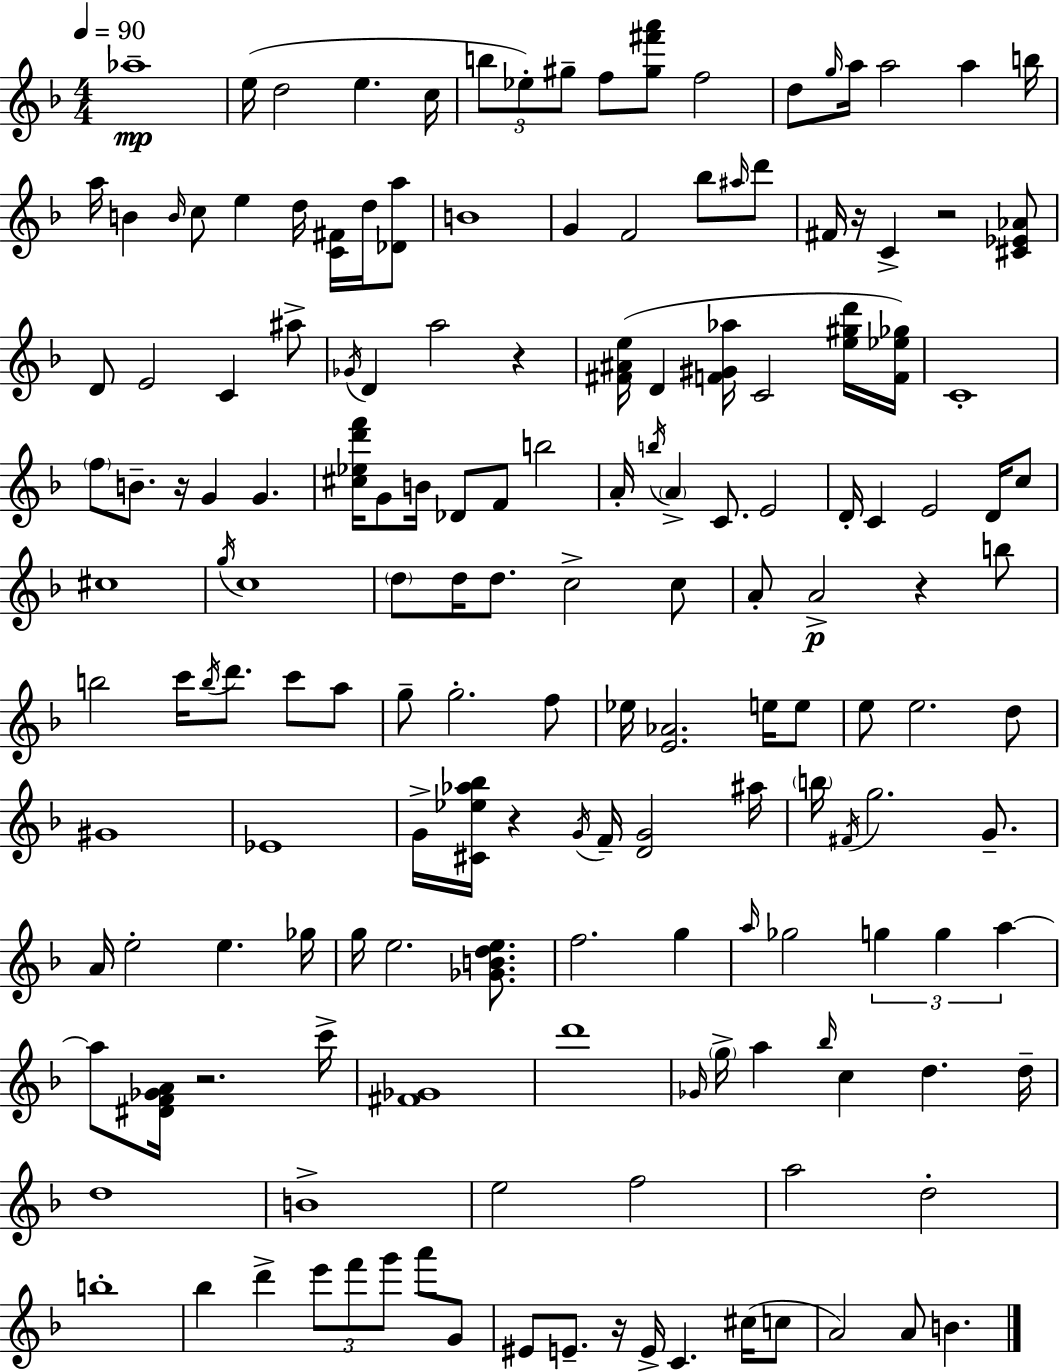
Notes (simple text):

Ab5/w E5/s D5/h E5/q. C5/s 3(B5/e Eb5/e G#5/e) F5/e [G#5,F#6,A6]/e F5/h D5/e {G5/s} A5/s A5/h A5/q B5/s A5/s B4/q {B4/s} C5/e E5/q D5/s [C4,F#4]/s D5/s [Db4,A5]/e B4/w G4/q F4/h Bb5/e {A#5/s} D6/e F#4/s R/s C4/q R/h [C#4,Eb4,Ab4]/e D4/e E4/h C4/q A#5/e {Gb4/s} D4/q A5/h R/q [F#4,A#4,E5]/s D4/q [F4,G#4,Ab5]/s C4/h [E5,G#5,D6]/s [F4,Eb5,Gb5]/s C4/w F5/e B4/e. R/s G4/q G4/q. [C#5,Eb5,D6,F6]/s G4/e B4/s Db4/e F4/e B5/h A4/s {B5/s} A4/q C4/e. E4/h D4/s C4/q E4/h D4/s C5/e C#5/w {G5/s} C5/w D5/e D5/s D5/e. C5/h C5/e A4/e A4/h R/q B5/e B5/h C6/s {B5/s} D6/e. C6/e A5/e G5/e G5/h. F5/e Eb5/s [E4,Ab4]/h. E5/s E5/e E5/e E5/h. D5/e G#4/w Eb4/w G4/s [C#4,Eb5,Ab5,Bb5]/s R/q {G4/s} F4/s [D4,G4]/h A#5/s B5/s {F#4/s} G5/h. G4/e. A4/s E5/h E5/q. Gb5/s G5/s E5/h. [Gb4,B4,D5,E5]/e. F5/h. G5/q {A5/s} Gb5/h 3(G5/q G5/q A5/q) A5/e [D#4,F4,Gb4,A4]/s R/h. C6/s [F#4,Gb4]/w D6/w {Gb4/s} G5/s A5/q {Bb5/s} C5/q D5/q. D5/s D5/w B4/w E5/h F5/h A5/h D5/h B5/w Bb5/q D6/q 3(E6/e F6/e G6/e) A6/e G4/e E#4/e E4/e. R/s E4/s C4/q. C#5/s C5/e A4/h A4/e B4/q.